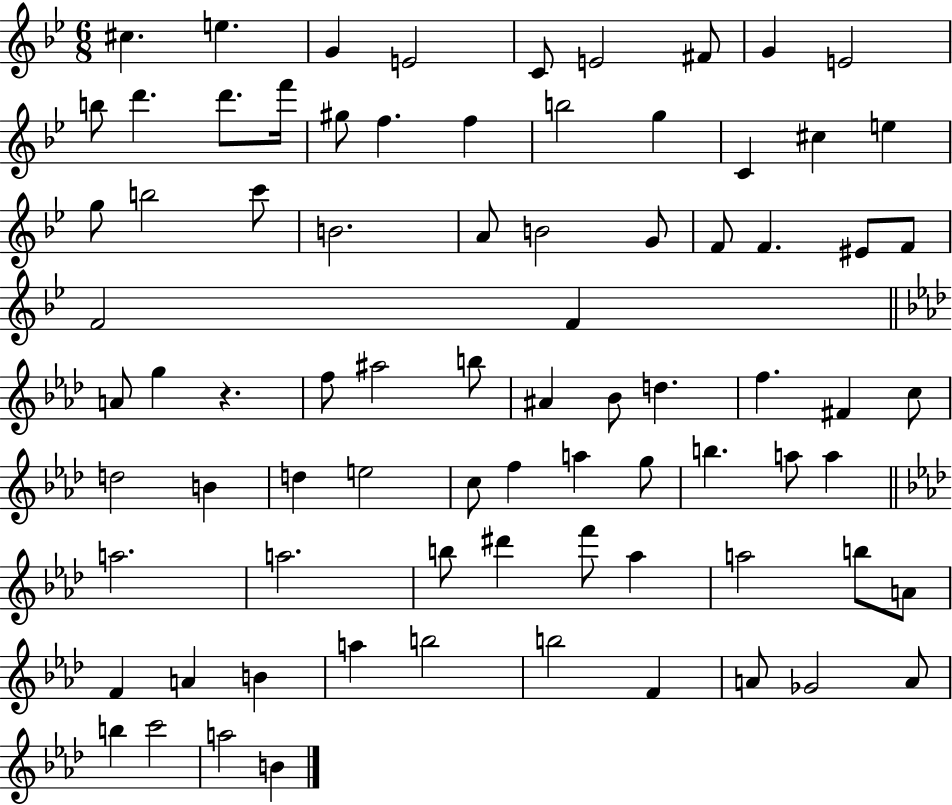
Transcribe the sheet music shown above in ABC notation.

X:1
T:
M:6/8
L:1/8
K:Bb
^c3 =e3 | G2 =E4 | C =E4 ^F | G2 =E4 |
=b d'3 d'3/2 f'/2 | ^g f3 f2 | =b4 g2 | C2 ^c2 =e2 |
g =b4 c' | =B6 | A =B4 G | F F3 ^E F |
F4 F2 ||
K:Ab
=A g2 z3 | f ^a4 =b | ^A2 B =d3 | f3 ^F2 c |
=d4 =B2 | =d2 =e4 | c f2 =a2 g | =b3 =a =a2 ||
K:Fm
=a6 | =a6 | =b ^d'2 f' a2 | =a4 =b =A |
F2 =A2 =B2 | =a2 =b4 | =b4 F2 | =A _G4 =A |
=b2 c'4 | =a4 =B2 |]